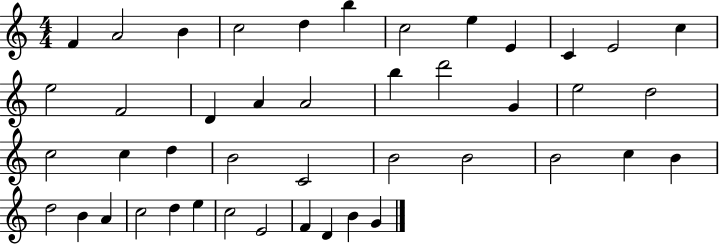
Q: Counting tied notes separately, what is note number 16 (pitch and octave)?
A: A4